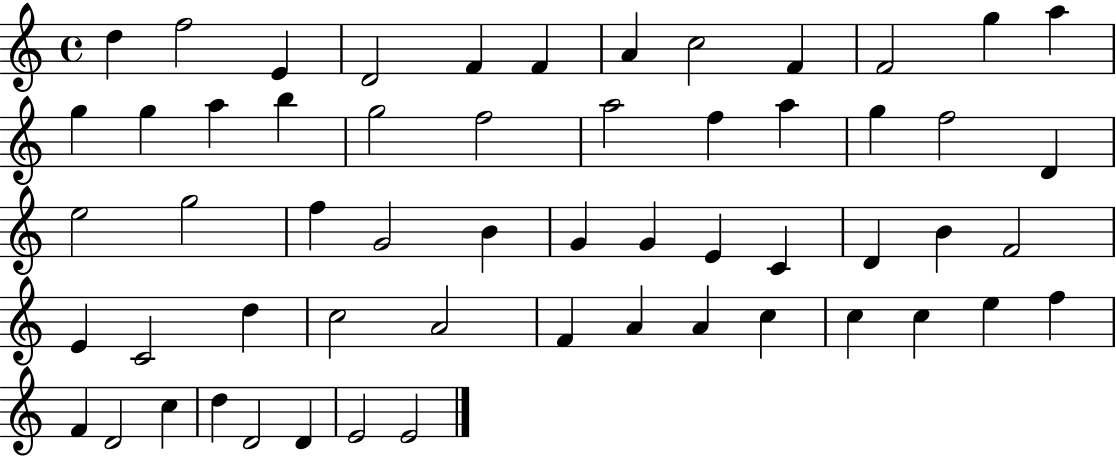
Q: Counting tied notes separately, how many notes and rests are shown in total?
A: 57